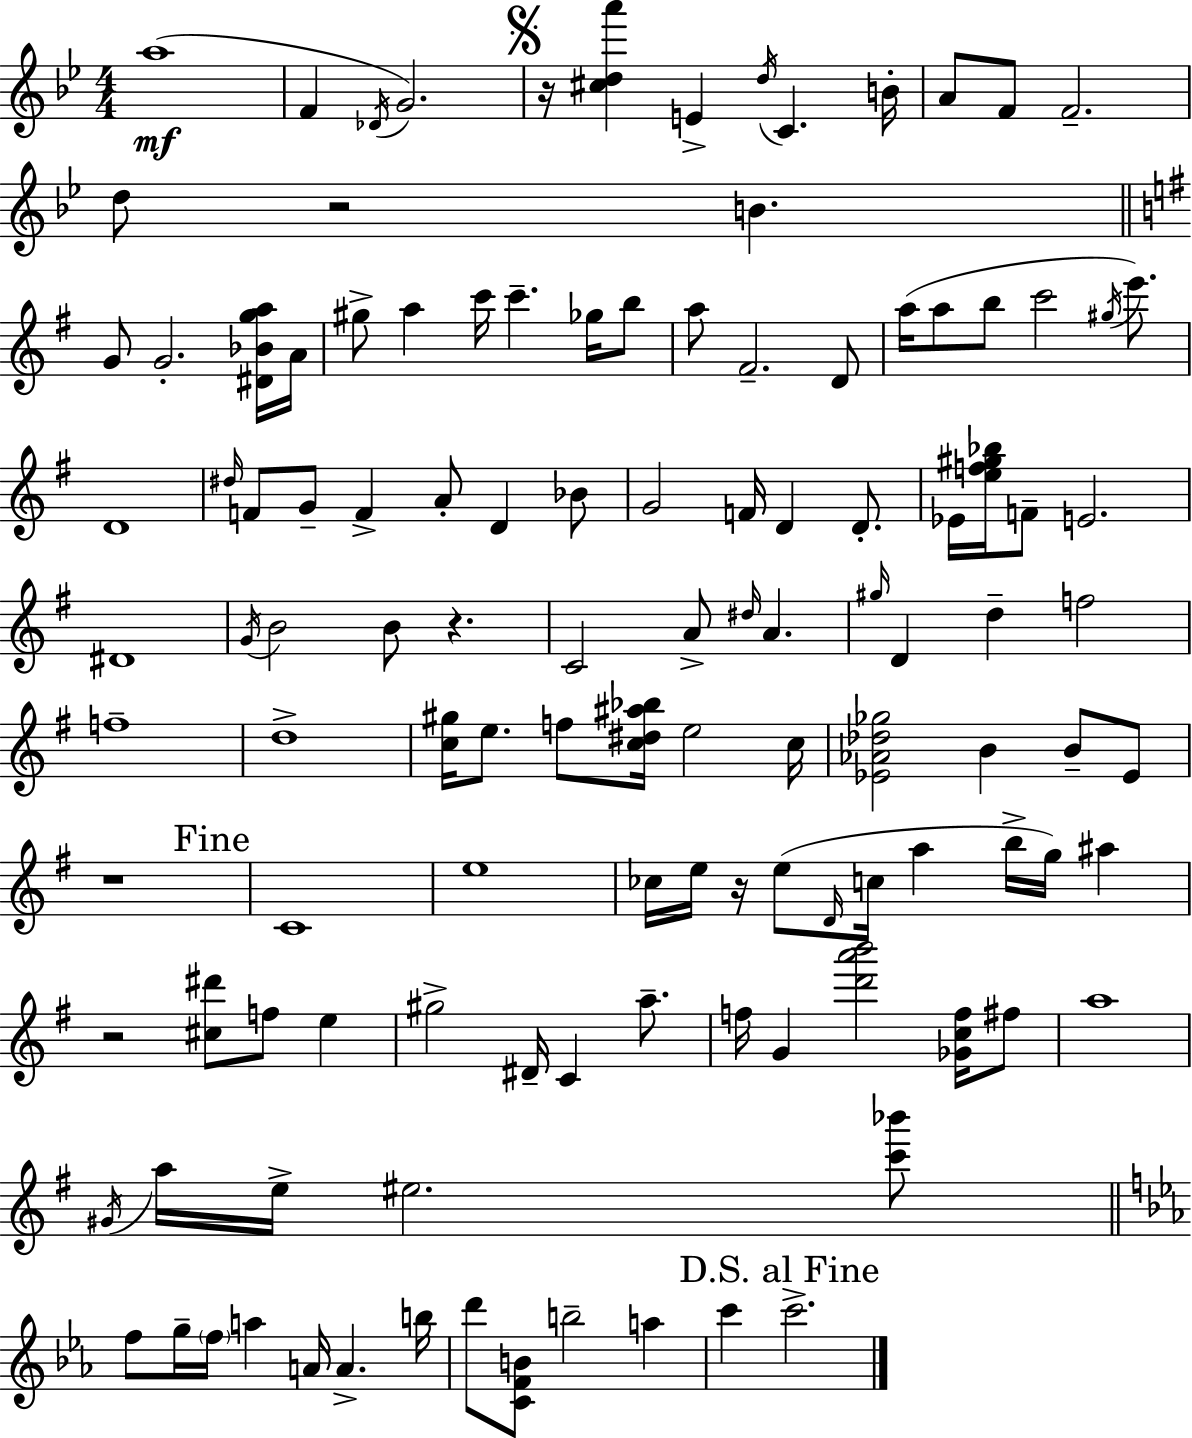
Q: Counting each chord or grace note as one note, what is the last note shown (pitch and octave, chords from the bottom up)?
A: C6